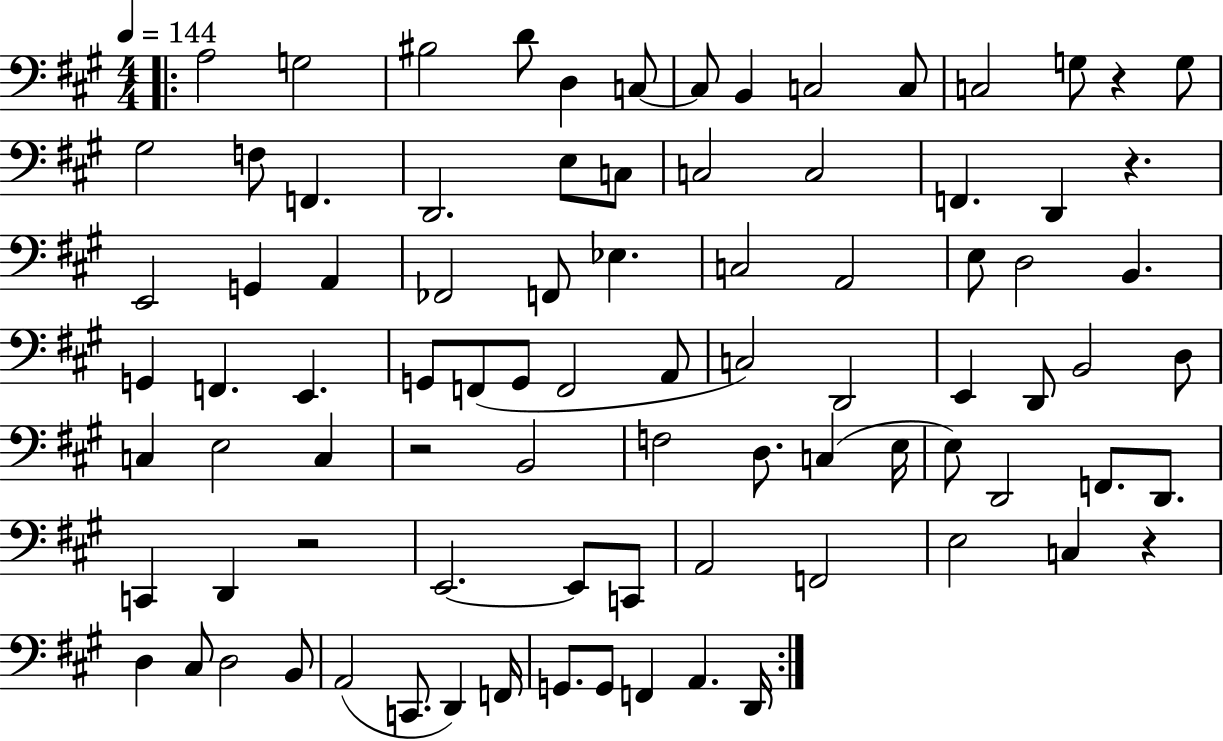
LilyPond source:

{
  \clef bass
  \numericTimeSignature
  \time 4/4
  \key a \major
  \tempo 4 = 144
  \repeat volta 2 { \bar ".|:" a2 g2 | bis2 d'8 d4 c8~ | c8 b,4 c2 c8 | c2 g8 r4 g8 | \break gis2 f8 f,4. | d,2. e8 c8 | c2 c2 | f,4. d,4 r4. | \break e,2 g,4 a,4 | fes,2 f,8 ees4. | c2 a,2 | e8 d2 b,4. | \break g,4 f,4. e,4. | g,8 f,8( g,8 f,2 a,8 | c2) d,2 | e,4 d,8 b,2 d8 | \break c4 e2 c4 | r2 b,2 | f2 d8. c4( e16 | e8) d,2 f,8. d,8. | \break c,4 d,4 r2 | e,2.~ e,8 c,8 | a,2 f,2 | e2 c4 r4 | \break d4 cis8 d2 b,8 | a,2( c,8. d,4) f,16 | g,8. g,8 f,4 a,4. d,16 | }
}